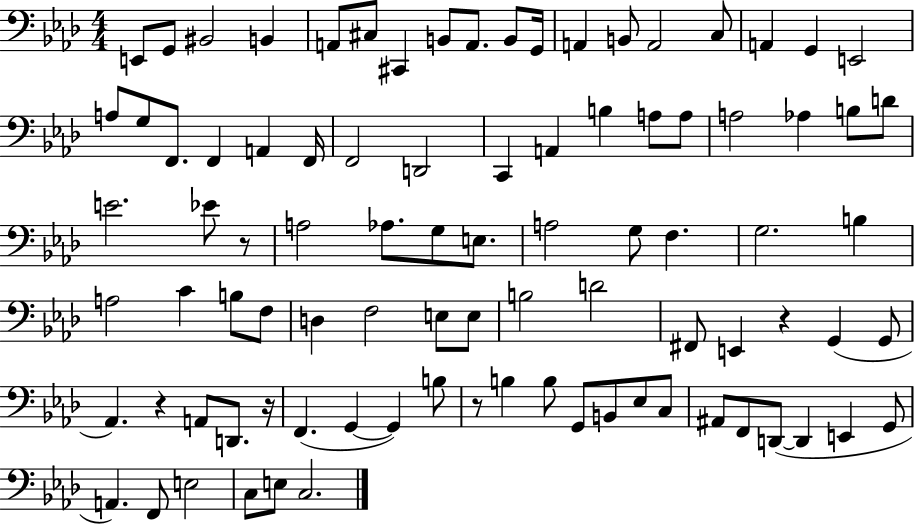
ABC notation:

X:1
T:
M:4/4
L:1/8
K:Ab clef=bass
=E,, G,, ^B,,4 =B,,2 | =A,, ^C, ^C,,2 =B,, =A,,3/2 =B,, G,,/2 | =A,,2 =B,, =A,,4 C, | =A,,2 G,,2 =E,,4 |
=A, G, F,,3/2 F,,2 =A,,2 F,,/2 | F,,4 =D,,4 | C,,2 =A,,2 =B,2 =A, =A, | =A,4 _A,2 =B, =D |
=E6 _E z | =A,4 _A,3/2 G, =E,3/2 | =A,4 G, F,3 | G,6 =B,2 |
=A,4 C2 =B, F, | =D,2 F,4 =E, =E, | =B,4 =D4 | ^F,, =E,,2 z2 (G,,2 G,, |
A,,3) z2 =A,, =D,,3/2 z/2 | (F,,3 G,,2- G,,2) =B, | z =B,2 =B, G,, =B,, E, C, | ^A,, F,, (=D,,- =D,,2 =E,,2 G,, |
=A,,3) F,, =E,4 | C, =E, C,6 |]